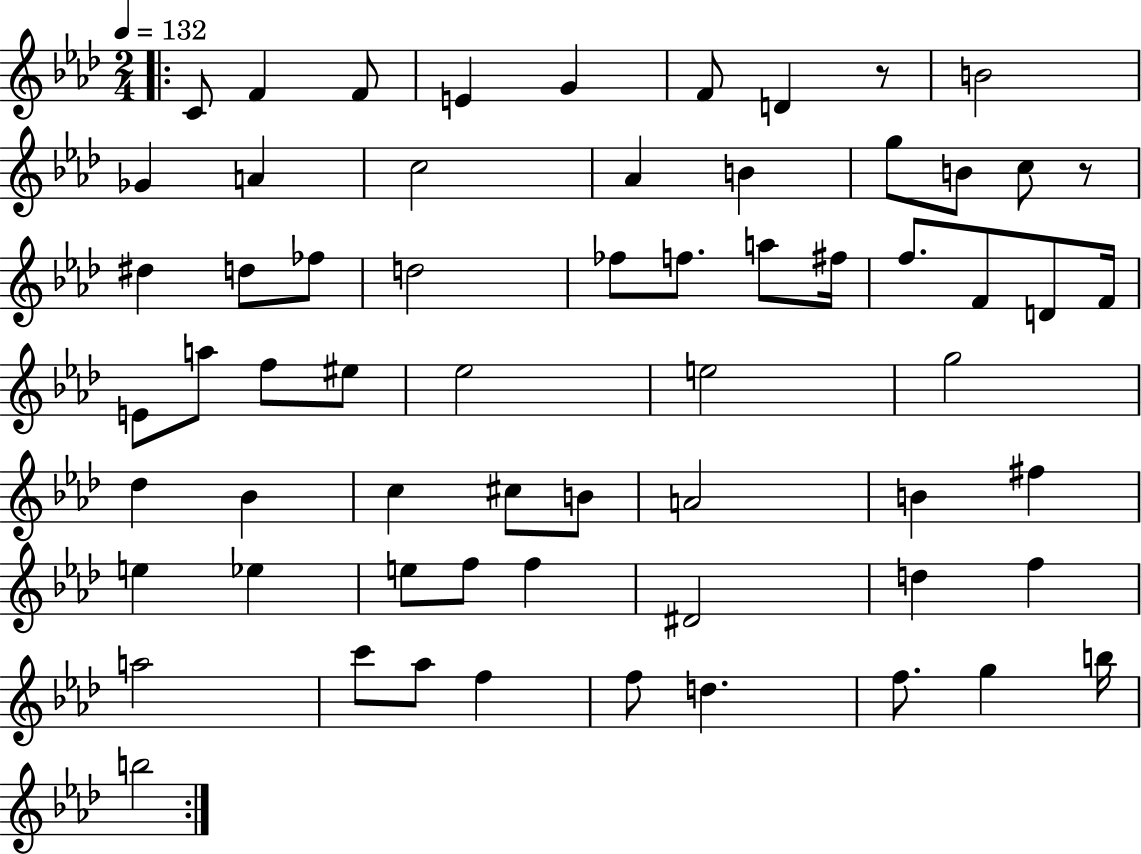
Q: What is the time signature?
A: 2/4